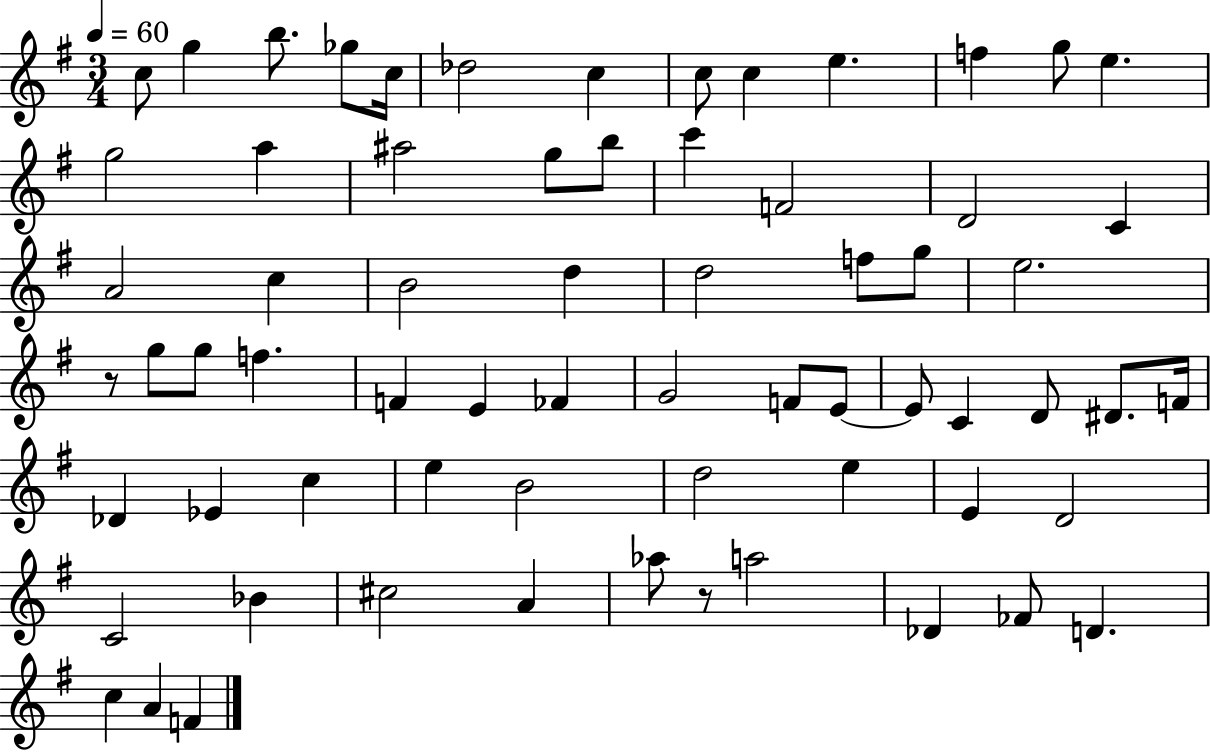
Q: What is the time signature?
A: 3/4